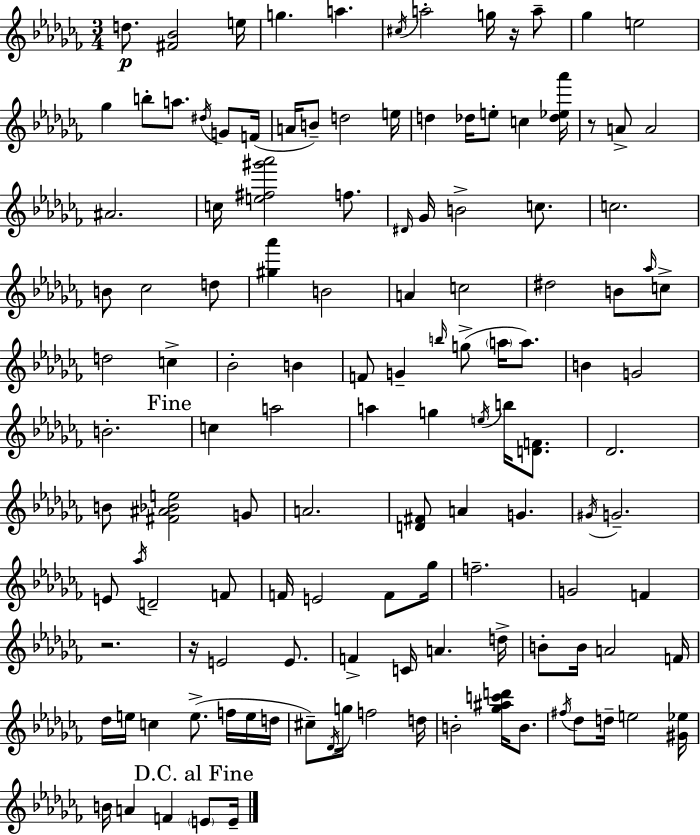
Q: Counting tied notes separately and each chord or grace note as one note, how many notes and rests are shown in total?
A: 128